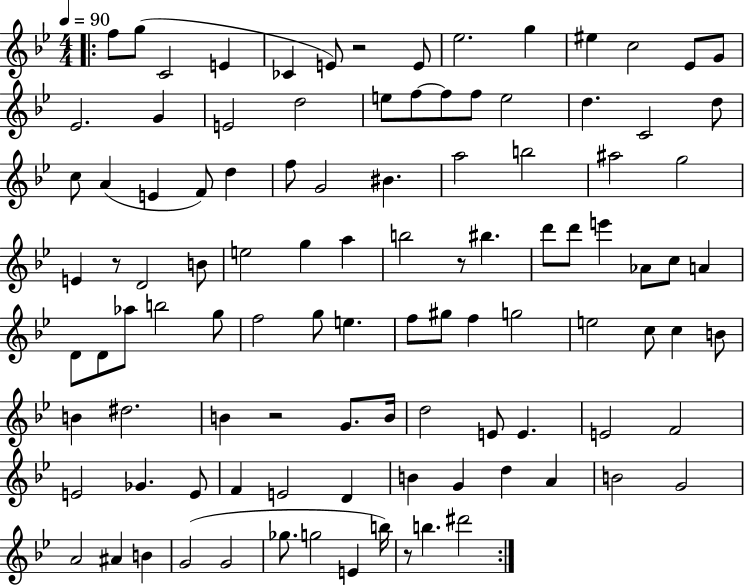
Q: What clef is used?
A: treble